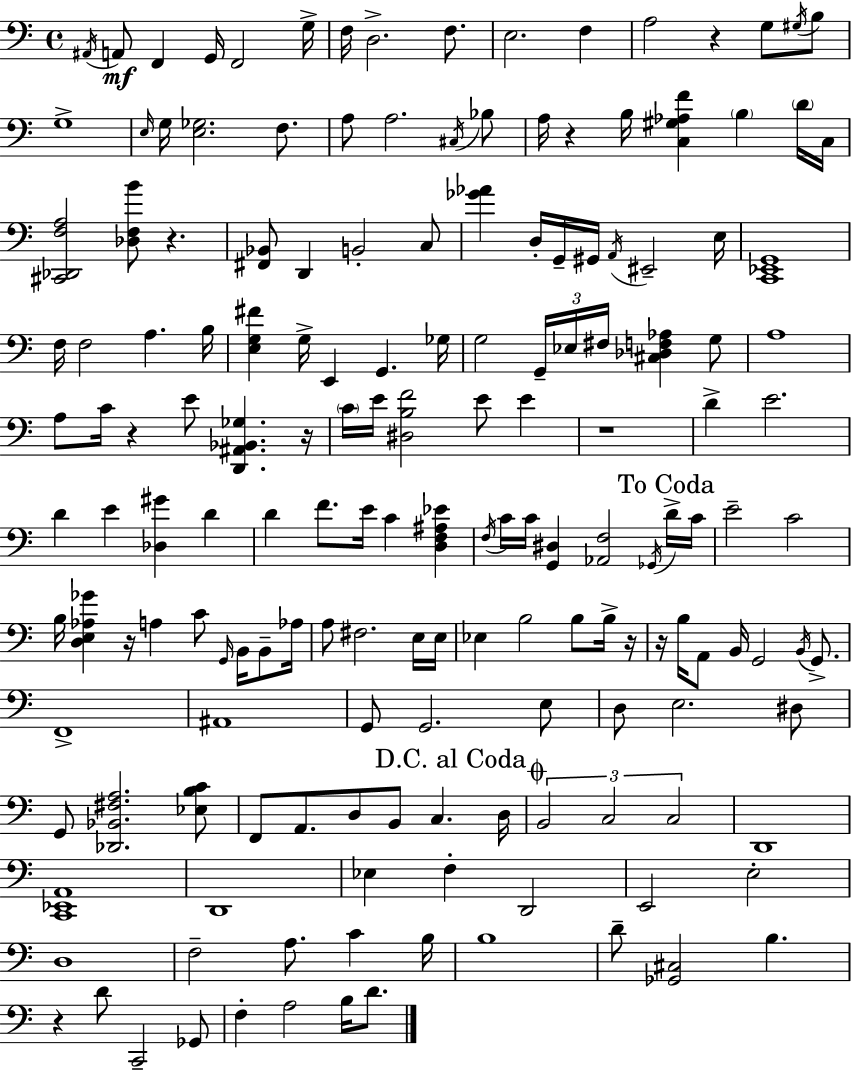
{A#2/s} A2/e F2/q G2/s F2/h G3/s F3/s D3/h. F3/e. E3/h. F3/q A3/h R/q G3/e {G#3/s} B3/e G3/w {E3/s} G3/s [E3,Gb3]/h. F3/e. A3/e A3/h. {C#3/s} Bb3/e A3/s R/q B3/s [C3,G#3,Ab3,F4]/q B3/q D4/s C3/s [C#2,Db2,F3,A3]/h [Db3,F3,B4]/e R/q. [F#2,Bb2]/e D2/q B2/h C3/e [Gb4,Ab4]/q D3/s G2/s G#2/s {A2/s} E#2/h E3/s [C2,Eb2,G2]/w F3/s F3/h A3/q. B3/s [E3,G3,F#4]/q G3/s E2/q G2/q. Gb3/s G3/h 3(G2/s Eb3/s F#3/s) [C#3,Db3,F3,Ab3]/q G3/e A3/w A3/e C4/s R/q E4/e [D2,A#2,Bb2,Gb3]/q. R/s C4/s E4/s [D#3,B3,F4]/h E4/e E4/q R/w D4/q E4/h. D4/q E4/q [Db3,G#4]/q D4/q D4/q F4/e. E4/s C4/q [D3,F3,A#3,Eb4]/q {F3/s} C4/s C4/s [G2,D#3]/q [Ab2,F3]/h {Gb2/s} D4/s C4/s E4/h C4/h B3/s [D3,E3,Ab3,Gb4]/q R/s A3/q C4/e {G2/s} B2/s B2/e Ab3/s A3/e F#3/h. E3/s E3/s Eb3/q B3/h B3/e B3/s R/s R/s B3/s A2/e B2/s G2/h {B2/s} G2/e. F2/w A#2/w G2/e G2/h. E3/e D3/e E3/h. D#3/e G2/e [Db2,Bb2,F#3,A3]/h. [Eb3,B3,C4]/e F2/e A2/e. D3/e B2/e C3/q. D3/s 3(B2/h C3/h C3/h) D2/w [C2,Eb2,A2]/w D2/w Eb3/q F3/q D2/h E2/h E3/h D3/w F3/h A3/e. C4/q B3/s B3/w D4/e [Gb2,C#3]/h B3/q. R/q D4/e C2/h Gb2/e F3/q A3/h B3/s D4/e.